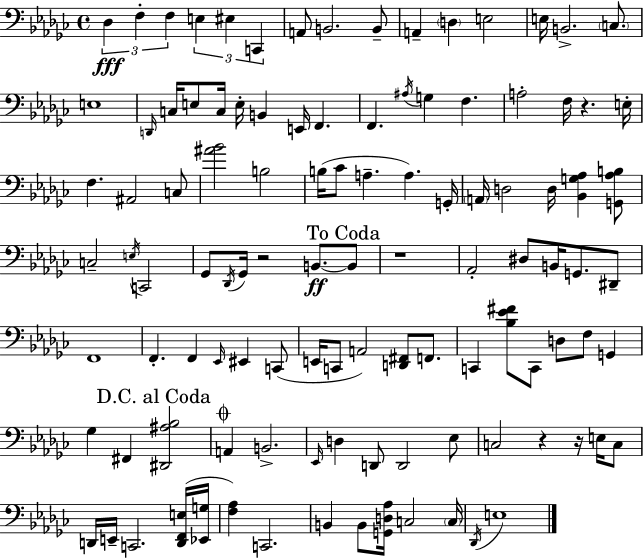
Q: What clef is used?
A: bass